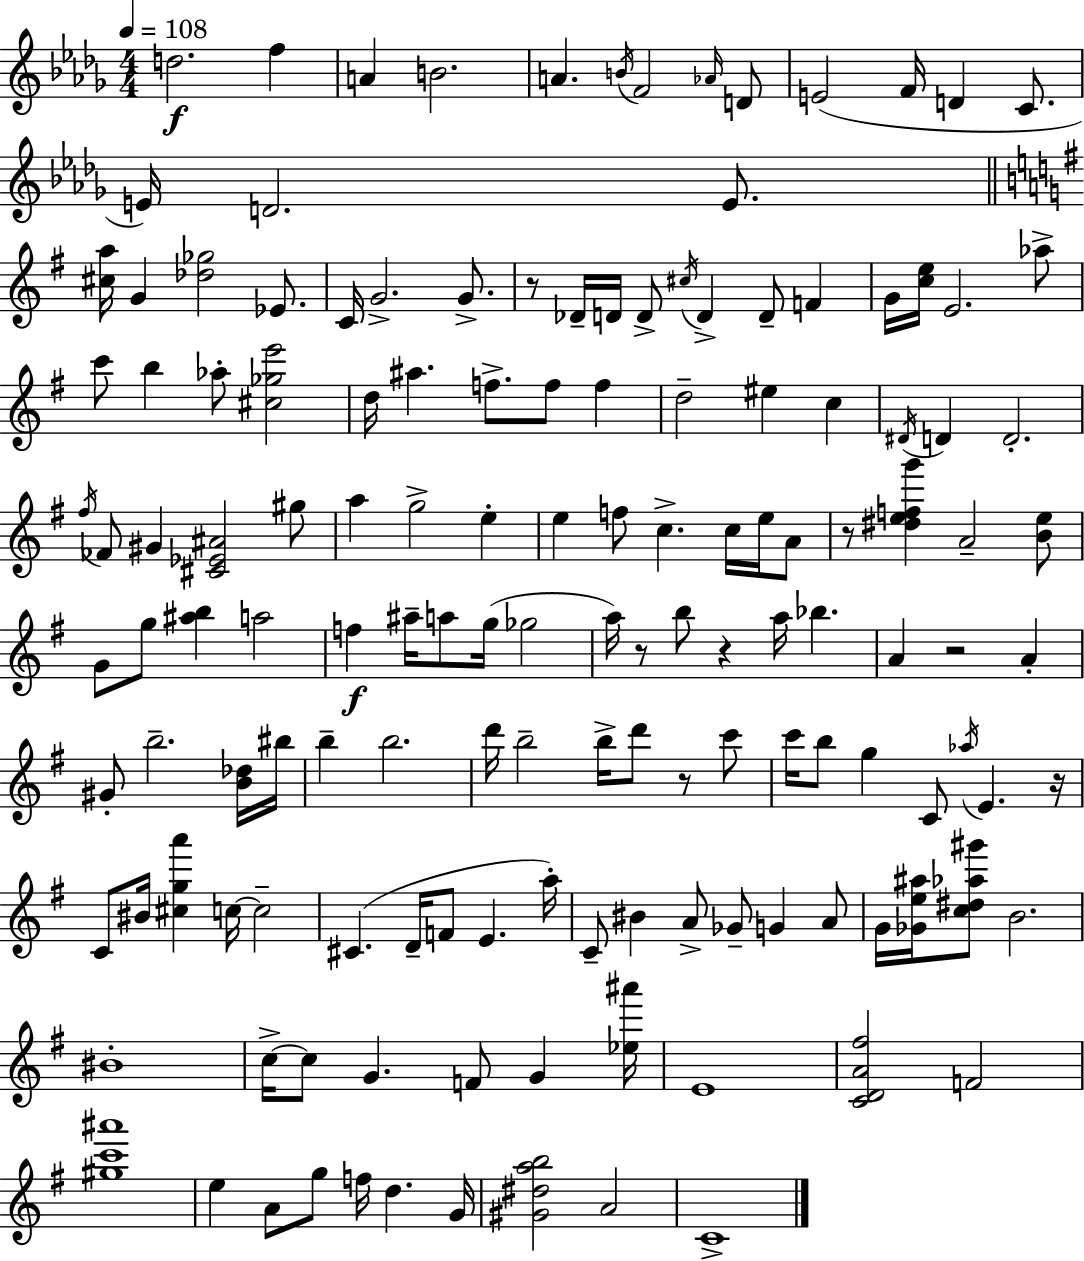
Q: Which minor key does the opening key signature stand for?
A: Bb minor